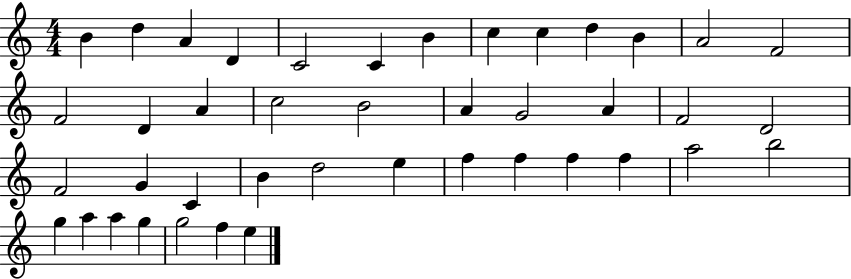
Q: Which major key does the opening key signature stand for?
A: C major